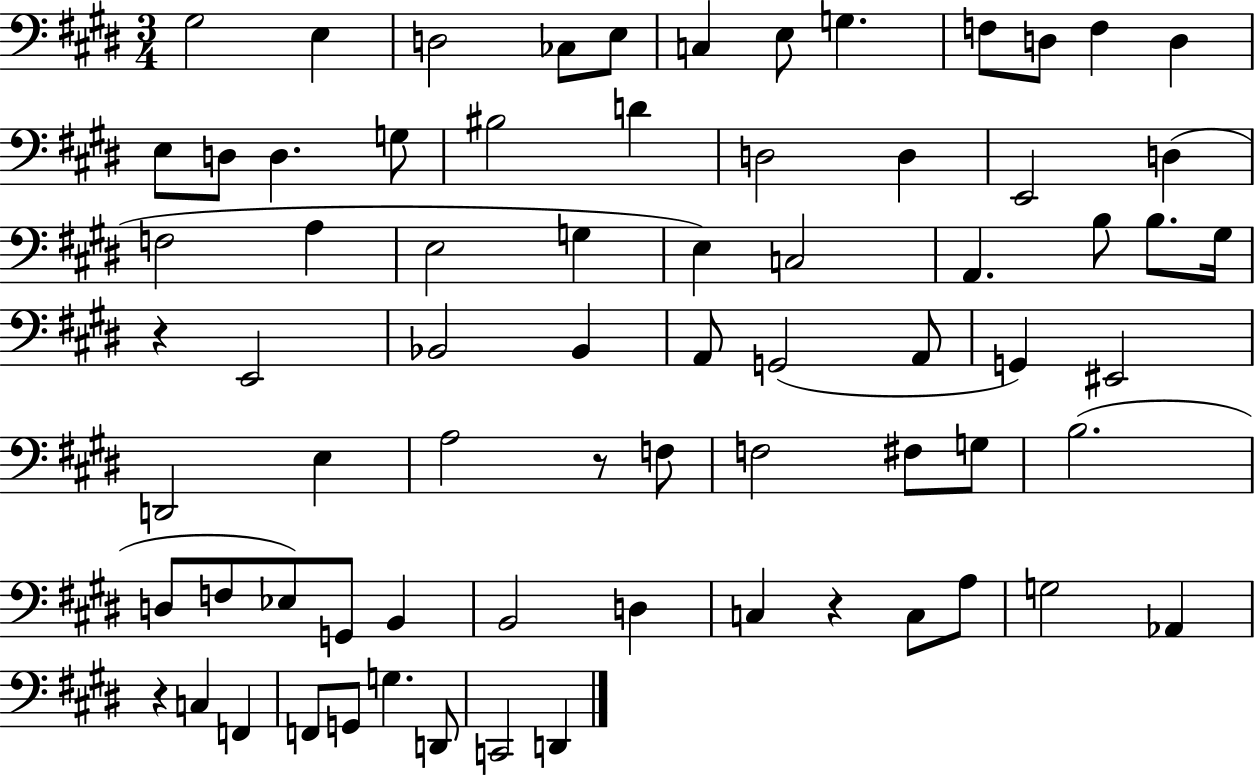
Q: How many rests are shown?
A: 4